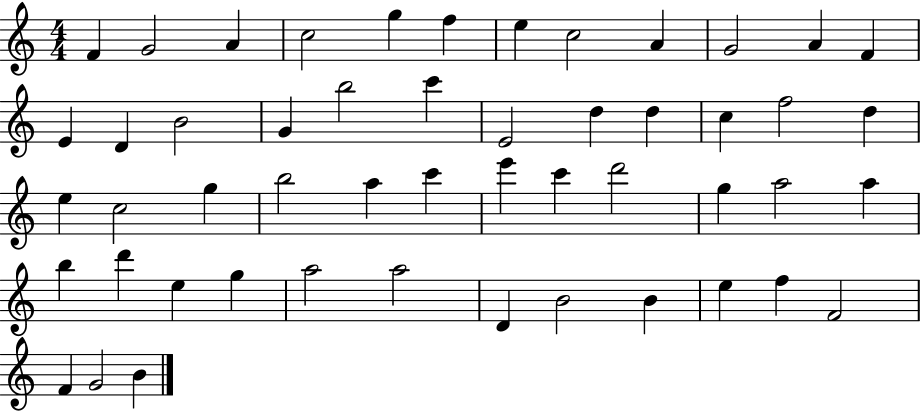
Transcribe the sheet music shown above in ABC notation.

X:1
T:
M:4/4
L:1/8
K:C
F2 G4 A2 | c4 g2 f2 | e2 c4 A2 | G4 A2 F2 |
E2 D2 B4 | G2 b4 c'2 | E4 d2 d2 | c2 f4 d2 |
e2 c4 g2 | b4 a2 c'2 | e'2 c'2 d'4 | g2 a4 a2 |
b2 d'2 e2 g2 | a4 a4 | D2 B4 B2 | e2 f2 F4 |
F2 G4 B2 |]